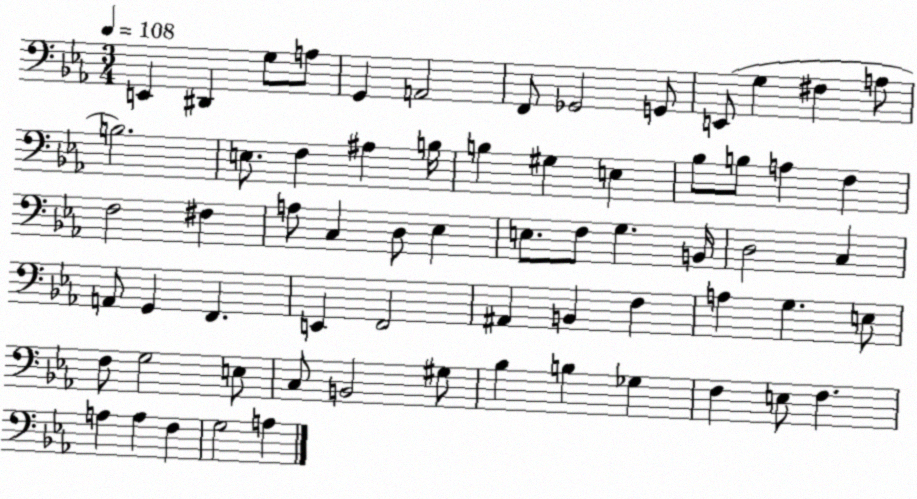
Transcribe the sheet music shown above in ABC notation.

X:1
T:
M:3/4
L:1/8
Q:1/4=108
K:Eb clef=bass
=E,,2 ^D,,2 G, =A, | G,,2 =A,,4 | F,, _G,,4 =G,, | (=E,, G,2 ^F,2 =A, |
=B,6) | =E,3/2 F,2 ^A,2 =B,/2 | =B,2 ^G,2 =E,2 | B, =B, =A,2 F,2 |
F,4 ^F,2 | =A, C,2 D, E,2 | =E,3/2 F, G,3 =B,,/2 | D,4 C,2 |
=A,, G,,2 F,,3 | =E,,2 F,,4 | ^A,,2 =B,,2 F,2 | =A,2 G,3 =E, |
F, G,4 =E, | C, =B,,4 ^G, | B,2 =B,2 _G,2 | F,2 =E, F,3 |
=A,2 =A,2 F,2 | G,4 =A,2 |]